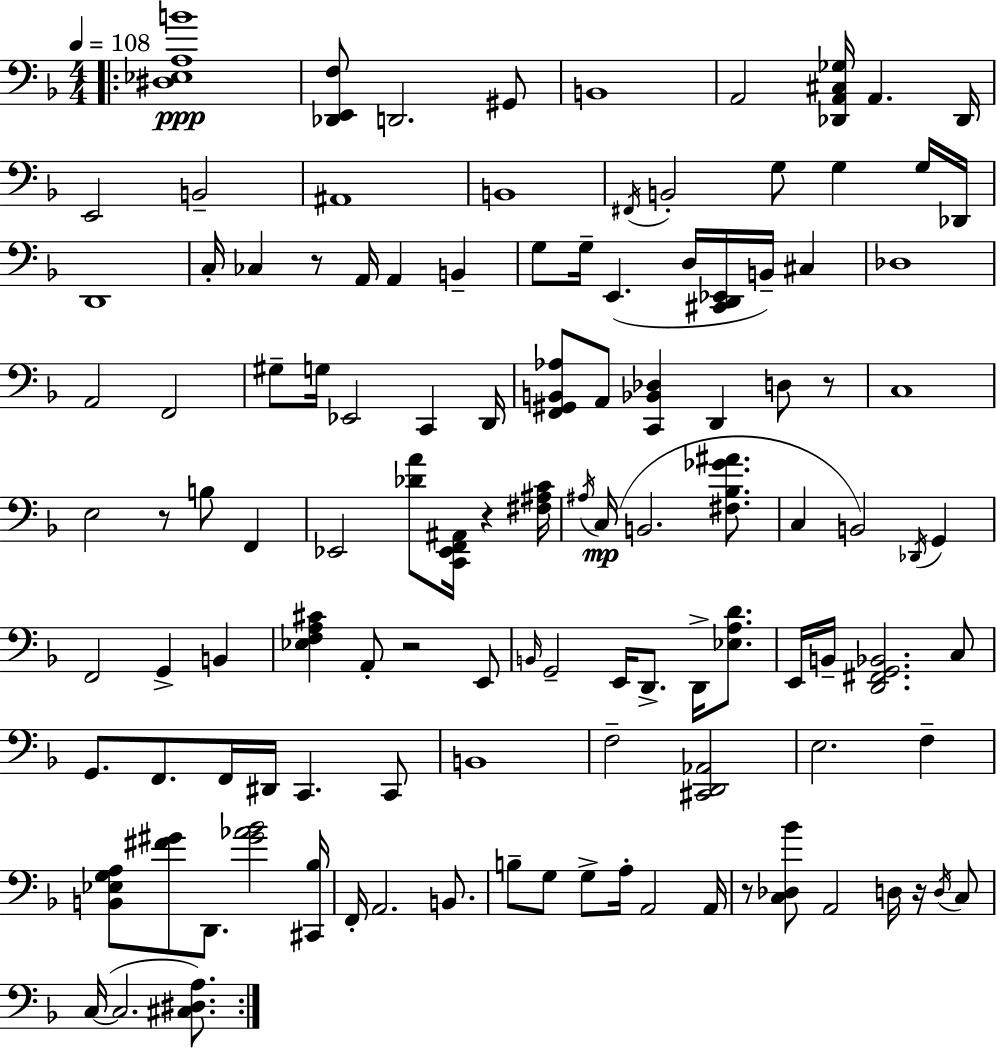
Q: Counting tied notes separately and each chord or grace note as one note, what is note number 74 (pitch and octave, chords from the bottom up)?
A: E2